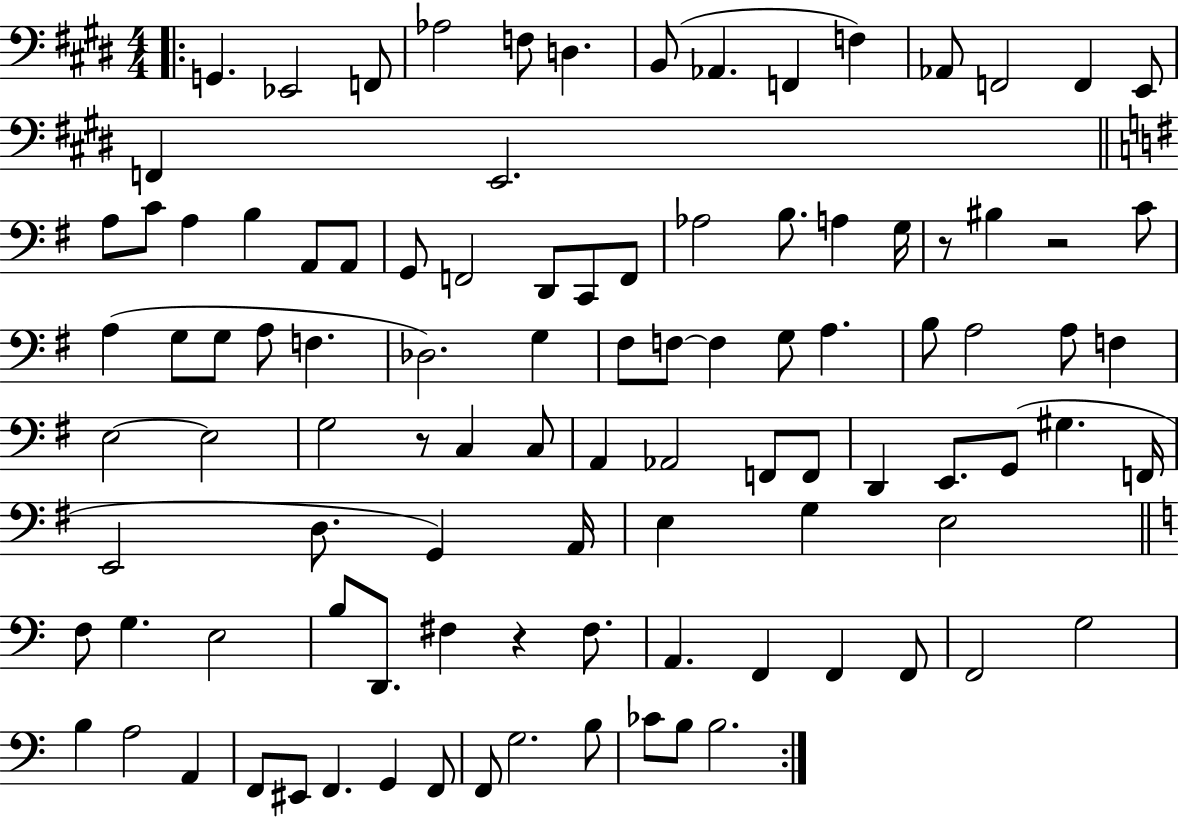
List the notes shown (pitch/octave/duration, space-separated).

G2/q. Eb2/h F2/e Ab3/h F3/e D3/q. B2/e Ab2/q. F2/q F3/q Ab2/e F2/h F2/q E2/e F2/q E2/h. A3/e C4/e A3/q B3/q A2/e A2/e G2/e F2/h D2/e C2/e F2/e Ab3/h B3/e. A3/q G3/s R/e B#3/q R/h C4/e A3/q G3/e G3/e A3/e F3/q. Db3/h. G3/q F#3/e F3/e F3/q G3/e A3/q. B3/e A3/h A3/e F3/q E3/h E3/h G3/h R/e C3/q C3/e A2/q Ab2/h F2/e F2/e D2/q E2/e. G2/e G#3/q. F2/s E2/h D3/e. G2/q A2/s E3/q G3/q E3/h F3/e G3/q. E3/h B3/e D2/e. F#3/q R/q F#3/e. A2/q. F2/q F2/q F2/e F2/h G3/h B3/q A3/h A2/q F2/e E#2/e F2/q. G2/q F2/e F2/e G3/h. B3/e Cb4/e B3/e B3/h.